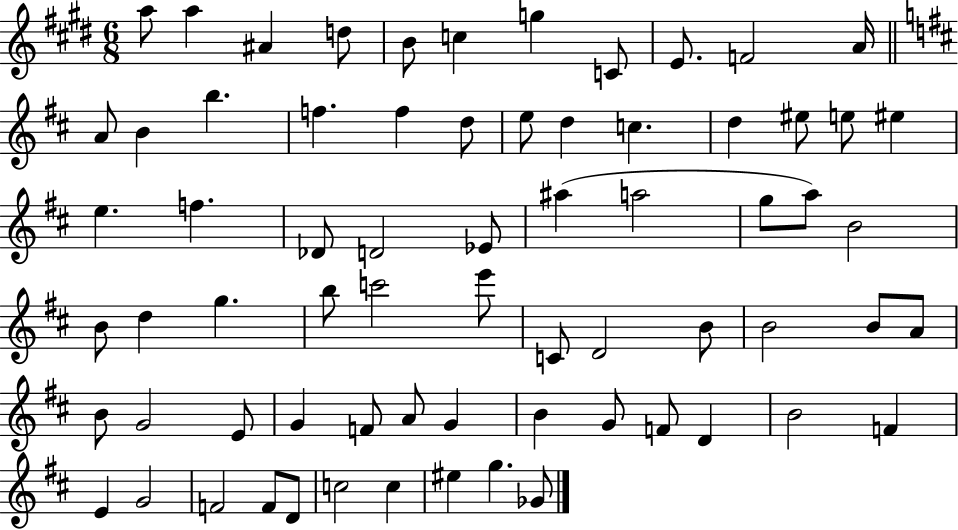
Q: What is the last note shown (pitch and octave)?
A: Gb4